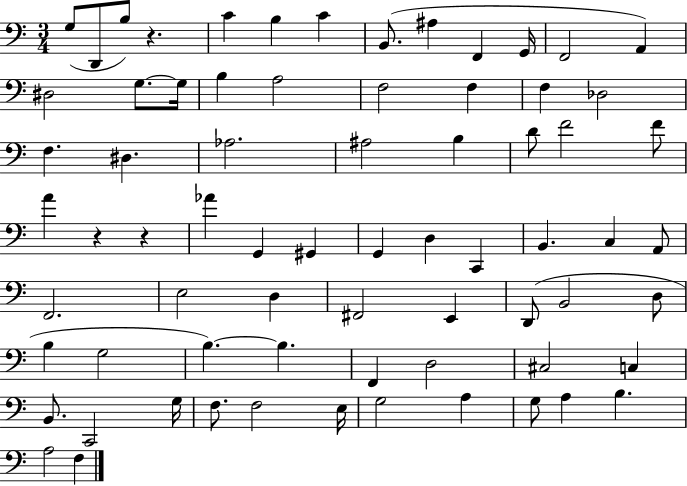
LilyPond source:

{
  \clef bass
  \numericTimeSignature
  \time 3/4
  \key c \major
  g8( d,8 b8) r4. | c'4 b4 c'4 | b,8.( ais4 f,4 g,16 | f,2 a,4) | \break dis2 g8.~ g16 | b4 a2 | f2 f4 | f4 des2 | \break f4. dis4. | aes2. | ais2 b4 | d'8 f'2 f'8 | \break a'4 r4 r4 | aes'4 g,4 gis,4 | g,4 d4 c,4 | b,4. c4 a,8 | \break f,2. | e2 d4 | fis,2 e,4 | d,8( b,2 d8 | \break b4 g2 | b4.~) b4. | f,4 d2 | cis2 c4 | \break b,8. c,2 g16 | f8. f2 e16 | g2 a4 | g8 a4 b4. | \break a2 f4 | \bar "|."
}